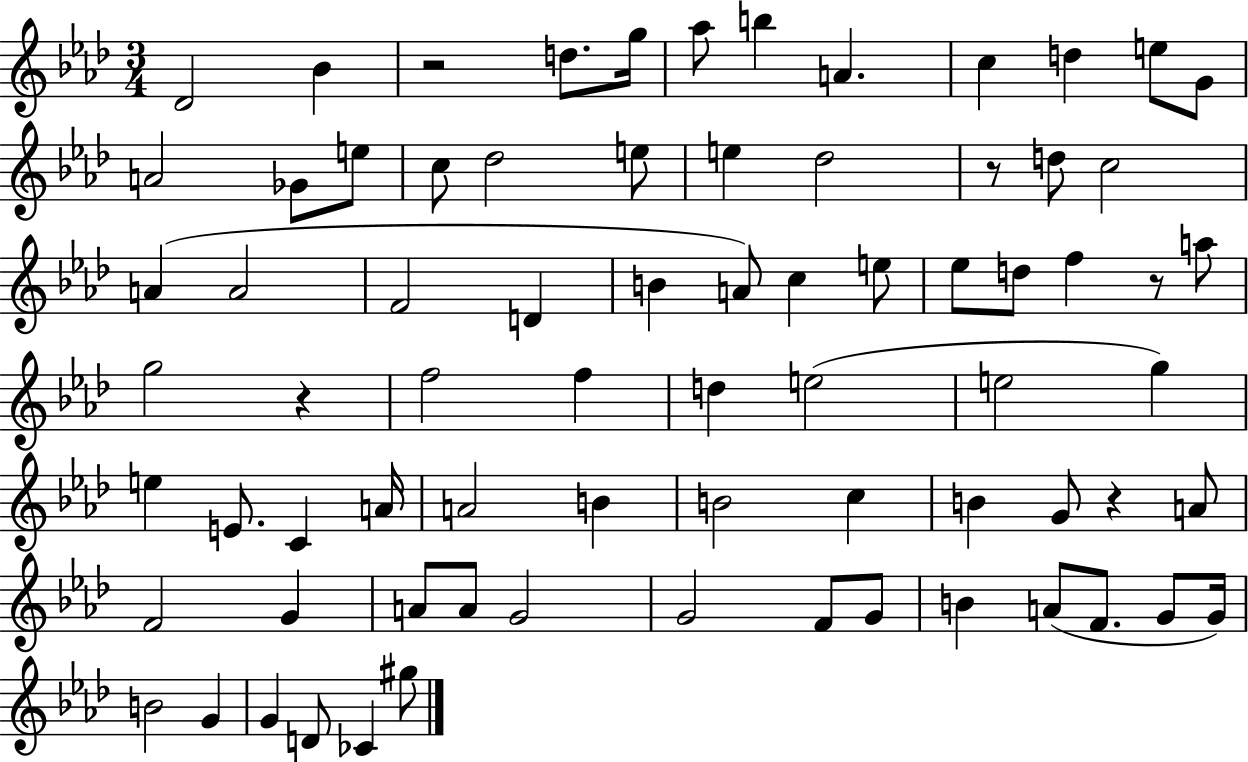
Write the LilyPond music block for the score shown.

{
  \clef treble
  \numericTimeSignature
  \time 3/4
  \key aes \major
  des'2 bes'4 | r2 d''8. g''16 | aes''8 b''4 a'4. | c''4 d''4 e''8 g'8 | \break a'2 ges'8 e''8 | c''8 des''2 e''8 | e''4 des''2 | r8 d''8 c''2 | \break a'4( a'2 | f'2 d'4 | b'4 a'8) c''4 e''8 | ees''8 d''8 f''4 r8 a''8 | \break g''2 r4 | f''2 f''4 | d''4 e''2( | e''2 g''4) | \break e''4 e'8. c'4 a'16 | a'2 b'4 | b'2 c''4 | b'4 g'8 r4 a'8 | \break f'2 g'4 | a'8 a'8 g'2 | g'2 f'8 g'8 | b'4 a'8( f'8. g'8 g'16) | \break b'2 g'4 | g'4 d'8 ces'4 gis''8 | \bar "|."
}